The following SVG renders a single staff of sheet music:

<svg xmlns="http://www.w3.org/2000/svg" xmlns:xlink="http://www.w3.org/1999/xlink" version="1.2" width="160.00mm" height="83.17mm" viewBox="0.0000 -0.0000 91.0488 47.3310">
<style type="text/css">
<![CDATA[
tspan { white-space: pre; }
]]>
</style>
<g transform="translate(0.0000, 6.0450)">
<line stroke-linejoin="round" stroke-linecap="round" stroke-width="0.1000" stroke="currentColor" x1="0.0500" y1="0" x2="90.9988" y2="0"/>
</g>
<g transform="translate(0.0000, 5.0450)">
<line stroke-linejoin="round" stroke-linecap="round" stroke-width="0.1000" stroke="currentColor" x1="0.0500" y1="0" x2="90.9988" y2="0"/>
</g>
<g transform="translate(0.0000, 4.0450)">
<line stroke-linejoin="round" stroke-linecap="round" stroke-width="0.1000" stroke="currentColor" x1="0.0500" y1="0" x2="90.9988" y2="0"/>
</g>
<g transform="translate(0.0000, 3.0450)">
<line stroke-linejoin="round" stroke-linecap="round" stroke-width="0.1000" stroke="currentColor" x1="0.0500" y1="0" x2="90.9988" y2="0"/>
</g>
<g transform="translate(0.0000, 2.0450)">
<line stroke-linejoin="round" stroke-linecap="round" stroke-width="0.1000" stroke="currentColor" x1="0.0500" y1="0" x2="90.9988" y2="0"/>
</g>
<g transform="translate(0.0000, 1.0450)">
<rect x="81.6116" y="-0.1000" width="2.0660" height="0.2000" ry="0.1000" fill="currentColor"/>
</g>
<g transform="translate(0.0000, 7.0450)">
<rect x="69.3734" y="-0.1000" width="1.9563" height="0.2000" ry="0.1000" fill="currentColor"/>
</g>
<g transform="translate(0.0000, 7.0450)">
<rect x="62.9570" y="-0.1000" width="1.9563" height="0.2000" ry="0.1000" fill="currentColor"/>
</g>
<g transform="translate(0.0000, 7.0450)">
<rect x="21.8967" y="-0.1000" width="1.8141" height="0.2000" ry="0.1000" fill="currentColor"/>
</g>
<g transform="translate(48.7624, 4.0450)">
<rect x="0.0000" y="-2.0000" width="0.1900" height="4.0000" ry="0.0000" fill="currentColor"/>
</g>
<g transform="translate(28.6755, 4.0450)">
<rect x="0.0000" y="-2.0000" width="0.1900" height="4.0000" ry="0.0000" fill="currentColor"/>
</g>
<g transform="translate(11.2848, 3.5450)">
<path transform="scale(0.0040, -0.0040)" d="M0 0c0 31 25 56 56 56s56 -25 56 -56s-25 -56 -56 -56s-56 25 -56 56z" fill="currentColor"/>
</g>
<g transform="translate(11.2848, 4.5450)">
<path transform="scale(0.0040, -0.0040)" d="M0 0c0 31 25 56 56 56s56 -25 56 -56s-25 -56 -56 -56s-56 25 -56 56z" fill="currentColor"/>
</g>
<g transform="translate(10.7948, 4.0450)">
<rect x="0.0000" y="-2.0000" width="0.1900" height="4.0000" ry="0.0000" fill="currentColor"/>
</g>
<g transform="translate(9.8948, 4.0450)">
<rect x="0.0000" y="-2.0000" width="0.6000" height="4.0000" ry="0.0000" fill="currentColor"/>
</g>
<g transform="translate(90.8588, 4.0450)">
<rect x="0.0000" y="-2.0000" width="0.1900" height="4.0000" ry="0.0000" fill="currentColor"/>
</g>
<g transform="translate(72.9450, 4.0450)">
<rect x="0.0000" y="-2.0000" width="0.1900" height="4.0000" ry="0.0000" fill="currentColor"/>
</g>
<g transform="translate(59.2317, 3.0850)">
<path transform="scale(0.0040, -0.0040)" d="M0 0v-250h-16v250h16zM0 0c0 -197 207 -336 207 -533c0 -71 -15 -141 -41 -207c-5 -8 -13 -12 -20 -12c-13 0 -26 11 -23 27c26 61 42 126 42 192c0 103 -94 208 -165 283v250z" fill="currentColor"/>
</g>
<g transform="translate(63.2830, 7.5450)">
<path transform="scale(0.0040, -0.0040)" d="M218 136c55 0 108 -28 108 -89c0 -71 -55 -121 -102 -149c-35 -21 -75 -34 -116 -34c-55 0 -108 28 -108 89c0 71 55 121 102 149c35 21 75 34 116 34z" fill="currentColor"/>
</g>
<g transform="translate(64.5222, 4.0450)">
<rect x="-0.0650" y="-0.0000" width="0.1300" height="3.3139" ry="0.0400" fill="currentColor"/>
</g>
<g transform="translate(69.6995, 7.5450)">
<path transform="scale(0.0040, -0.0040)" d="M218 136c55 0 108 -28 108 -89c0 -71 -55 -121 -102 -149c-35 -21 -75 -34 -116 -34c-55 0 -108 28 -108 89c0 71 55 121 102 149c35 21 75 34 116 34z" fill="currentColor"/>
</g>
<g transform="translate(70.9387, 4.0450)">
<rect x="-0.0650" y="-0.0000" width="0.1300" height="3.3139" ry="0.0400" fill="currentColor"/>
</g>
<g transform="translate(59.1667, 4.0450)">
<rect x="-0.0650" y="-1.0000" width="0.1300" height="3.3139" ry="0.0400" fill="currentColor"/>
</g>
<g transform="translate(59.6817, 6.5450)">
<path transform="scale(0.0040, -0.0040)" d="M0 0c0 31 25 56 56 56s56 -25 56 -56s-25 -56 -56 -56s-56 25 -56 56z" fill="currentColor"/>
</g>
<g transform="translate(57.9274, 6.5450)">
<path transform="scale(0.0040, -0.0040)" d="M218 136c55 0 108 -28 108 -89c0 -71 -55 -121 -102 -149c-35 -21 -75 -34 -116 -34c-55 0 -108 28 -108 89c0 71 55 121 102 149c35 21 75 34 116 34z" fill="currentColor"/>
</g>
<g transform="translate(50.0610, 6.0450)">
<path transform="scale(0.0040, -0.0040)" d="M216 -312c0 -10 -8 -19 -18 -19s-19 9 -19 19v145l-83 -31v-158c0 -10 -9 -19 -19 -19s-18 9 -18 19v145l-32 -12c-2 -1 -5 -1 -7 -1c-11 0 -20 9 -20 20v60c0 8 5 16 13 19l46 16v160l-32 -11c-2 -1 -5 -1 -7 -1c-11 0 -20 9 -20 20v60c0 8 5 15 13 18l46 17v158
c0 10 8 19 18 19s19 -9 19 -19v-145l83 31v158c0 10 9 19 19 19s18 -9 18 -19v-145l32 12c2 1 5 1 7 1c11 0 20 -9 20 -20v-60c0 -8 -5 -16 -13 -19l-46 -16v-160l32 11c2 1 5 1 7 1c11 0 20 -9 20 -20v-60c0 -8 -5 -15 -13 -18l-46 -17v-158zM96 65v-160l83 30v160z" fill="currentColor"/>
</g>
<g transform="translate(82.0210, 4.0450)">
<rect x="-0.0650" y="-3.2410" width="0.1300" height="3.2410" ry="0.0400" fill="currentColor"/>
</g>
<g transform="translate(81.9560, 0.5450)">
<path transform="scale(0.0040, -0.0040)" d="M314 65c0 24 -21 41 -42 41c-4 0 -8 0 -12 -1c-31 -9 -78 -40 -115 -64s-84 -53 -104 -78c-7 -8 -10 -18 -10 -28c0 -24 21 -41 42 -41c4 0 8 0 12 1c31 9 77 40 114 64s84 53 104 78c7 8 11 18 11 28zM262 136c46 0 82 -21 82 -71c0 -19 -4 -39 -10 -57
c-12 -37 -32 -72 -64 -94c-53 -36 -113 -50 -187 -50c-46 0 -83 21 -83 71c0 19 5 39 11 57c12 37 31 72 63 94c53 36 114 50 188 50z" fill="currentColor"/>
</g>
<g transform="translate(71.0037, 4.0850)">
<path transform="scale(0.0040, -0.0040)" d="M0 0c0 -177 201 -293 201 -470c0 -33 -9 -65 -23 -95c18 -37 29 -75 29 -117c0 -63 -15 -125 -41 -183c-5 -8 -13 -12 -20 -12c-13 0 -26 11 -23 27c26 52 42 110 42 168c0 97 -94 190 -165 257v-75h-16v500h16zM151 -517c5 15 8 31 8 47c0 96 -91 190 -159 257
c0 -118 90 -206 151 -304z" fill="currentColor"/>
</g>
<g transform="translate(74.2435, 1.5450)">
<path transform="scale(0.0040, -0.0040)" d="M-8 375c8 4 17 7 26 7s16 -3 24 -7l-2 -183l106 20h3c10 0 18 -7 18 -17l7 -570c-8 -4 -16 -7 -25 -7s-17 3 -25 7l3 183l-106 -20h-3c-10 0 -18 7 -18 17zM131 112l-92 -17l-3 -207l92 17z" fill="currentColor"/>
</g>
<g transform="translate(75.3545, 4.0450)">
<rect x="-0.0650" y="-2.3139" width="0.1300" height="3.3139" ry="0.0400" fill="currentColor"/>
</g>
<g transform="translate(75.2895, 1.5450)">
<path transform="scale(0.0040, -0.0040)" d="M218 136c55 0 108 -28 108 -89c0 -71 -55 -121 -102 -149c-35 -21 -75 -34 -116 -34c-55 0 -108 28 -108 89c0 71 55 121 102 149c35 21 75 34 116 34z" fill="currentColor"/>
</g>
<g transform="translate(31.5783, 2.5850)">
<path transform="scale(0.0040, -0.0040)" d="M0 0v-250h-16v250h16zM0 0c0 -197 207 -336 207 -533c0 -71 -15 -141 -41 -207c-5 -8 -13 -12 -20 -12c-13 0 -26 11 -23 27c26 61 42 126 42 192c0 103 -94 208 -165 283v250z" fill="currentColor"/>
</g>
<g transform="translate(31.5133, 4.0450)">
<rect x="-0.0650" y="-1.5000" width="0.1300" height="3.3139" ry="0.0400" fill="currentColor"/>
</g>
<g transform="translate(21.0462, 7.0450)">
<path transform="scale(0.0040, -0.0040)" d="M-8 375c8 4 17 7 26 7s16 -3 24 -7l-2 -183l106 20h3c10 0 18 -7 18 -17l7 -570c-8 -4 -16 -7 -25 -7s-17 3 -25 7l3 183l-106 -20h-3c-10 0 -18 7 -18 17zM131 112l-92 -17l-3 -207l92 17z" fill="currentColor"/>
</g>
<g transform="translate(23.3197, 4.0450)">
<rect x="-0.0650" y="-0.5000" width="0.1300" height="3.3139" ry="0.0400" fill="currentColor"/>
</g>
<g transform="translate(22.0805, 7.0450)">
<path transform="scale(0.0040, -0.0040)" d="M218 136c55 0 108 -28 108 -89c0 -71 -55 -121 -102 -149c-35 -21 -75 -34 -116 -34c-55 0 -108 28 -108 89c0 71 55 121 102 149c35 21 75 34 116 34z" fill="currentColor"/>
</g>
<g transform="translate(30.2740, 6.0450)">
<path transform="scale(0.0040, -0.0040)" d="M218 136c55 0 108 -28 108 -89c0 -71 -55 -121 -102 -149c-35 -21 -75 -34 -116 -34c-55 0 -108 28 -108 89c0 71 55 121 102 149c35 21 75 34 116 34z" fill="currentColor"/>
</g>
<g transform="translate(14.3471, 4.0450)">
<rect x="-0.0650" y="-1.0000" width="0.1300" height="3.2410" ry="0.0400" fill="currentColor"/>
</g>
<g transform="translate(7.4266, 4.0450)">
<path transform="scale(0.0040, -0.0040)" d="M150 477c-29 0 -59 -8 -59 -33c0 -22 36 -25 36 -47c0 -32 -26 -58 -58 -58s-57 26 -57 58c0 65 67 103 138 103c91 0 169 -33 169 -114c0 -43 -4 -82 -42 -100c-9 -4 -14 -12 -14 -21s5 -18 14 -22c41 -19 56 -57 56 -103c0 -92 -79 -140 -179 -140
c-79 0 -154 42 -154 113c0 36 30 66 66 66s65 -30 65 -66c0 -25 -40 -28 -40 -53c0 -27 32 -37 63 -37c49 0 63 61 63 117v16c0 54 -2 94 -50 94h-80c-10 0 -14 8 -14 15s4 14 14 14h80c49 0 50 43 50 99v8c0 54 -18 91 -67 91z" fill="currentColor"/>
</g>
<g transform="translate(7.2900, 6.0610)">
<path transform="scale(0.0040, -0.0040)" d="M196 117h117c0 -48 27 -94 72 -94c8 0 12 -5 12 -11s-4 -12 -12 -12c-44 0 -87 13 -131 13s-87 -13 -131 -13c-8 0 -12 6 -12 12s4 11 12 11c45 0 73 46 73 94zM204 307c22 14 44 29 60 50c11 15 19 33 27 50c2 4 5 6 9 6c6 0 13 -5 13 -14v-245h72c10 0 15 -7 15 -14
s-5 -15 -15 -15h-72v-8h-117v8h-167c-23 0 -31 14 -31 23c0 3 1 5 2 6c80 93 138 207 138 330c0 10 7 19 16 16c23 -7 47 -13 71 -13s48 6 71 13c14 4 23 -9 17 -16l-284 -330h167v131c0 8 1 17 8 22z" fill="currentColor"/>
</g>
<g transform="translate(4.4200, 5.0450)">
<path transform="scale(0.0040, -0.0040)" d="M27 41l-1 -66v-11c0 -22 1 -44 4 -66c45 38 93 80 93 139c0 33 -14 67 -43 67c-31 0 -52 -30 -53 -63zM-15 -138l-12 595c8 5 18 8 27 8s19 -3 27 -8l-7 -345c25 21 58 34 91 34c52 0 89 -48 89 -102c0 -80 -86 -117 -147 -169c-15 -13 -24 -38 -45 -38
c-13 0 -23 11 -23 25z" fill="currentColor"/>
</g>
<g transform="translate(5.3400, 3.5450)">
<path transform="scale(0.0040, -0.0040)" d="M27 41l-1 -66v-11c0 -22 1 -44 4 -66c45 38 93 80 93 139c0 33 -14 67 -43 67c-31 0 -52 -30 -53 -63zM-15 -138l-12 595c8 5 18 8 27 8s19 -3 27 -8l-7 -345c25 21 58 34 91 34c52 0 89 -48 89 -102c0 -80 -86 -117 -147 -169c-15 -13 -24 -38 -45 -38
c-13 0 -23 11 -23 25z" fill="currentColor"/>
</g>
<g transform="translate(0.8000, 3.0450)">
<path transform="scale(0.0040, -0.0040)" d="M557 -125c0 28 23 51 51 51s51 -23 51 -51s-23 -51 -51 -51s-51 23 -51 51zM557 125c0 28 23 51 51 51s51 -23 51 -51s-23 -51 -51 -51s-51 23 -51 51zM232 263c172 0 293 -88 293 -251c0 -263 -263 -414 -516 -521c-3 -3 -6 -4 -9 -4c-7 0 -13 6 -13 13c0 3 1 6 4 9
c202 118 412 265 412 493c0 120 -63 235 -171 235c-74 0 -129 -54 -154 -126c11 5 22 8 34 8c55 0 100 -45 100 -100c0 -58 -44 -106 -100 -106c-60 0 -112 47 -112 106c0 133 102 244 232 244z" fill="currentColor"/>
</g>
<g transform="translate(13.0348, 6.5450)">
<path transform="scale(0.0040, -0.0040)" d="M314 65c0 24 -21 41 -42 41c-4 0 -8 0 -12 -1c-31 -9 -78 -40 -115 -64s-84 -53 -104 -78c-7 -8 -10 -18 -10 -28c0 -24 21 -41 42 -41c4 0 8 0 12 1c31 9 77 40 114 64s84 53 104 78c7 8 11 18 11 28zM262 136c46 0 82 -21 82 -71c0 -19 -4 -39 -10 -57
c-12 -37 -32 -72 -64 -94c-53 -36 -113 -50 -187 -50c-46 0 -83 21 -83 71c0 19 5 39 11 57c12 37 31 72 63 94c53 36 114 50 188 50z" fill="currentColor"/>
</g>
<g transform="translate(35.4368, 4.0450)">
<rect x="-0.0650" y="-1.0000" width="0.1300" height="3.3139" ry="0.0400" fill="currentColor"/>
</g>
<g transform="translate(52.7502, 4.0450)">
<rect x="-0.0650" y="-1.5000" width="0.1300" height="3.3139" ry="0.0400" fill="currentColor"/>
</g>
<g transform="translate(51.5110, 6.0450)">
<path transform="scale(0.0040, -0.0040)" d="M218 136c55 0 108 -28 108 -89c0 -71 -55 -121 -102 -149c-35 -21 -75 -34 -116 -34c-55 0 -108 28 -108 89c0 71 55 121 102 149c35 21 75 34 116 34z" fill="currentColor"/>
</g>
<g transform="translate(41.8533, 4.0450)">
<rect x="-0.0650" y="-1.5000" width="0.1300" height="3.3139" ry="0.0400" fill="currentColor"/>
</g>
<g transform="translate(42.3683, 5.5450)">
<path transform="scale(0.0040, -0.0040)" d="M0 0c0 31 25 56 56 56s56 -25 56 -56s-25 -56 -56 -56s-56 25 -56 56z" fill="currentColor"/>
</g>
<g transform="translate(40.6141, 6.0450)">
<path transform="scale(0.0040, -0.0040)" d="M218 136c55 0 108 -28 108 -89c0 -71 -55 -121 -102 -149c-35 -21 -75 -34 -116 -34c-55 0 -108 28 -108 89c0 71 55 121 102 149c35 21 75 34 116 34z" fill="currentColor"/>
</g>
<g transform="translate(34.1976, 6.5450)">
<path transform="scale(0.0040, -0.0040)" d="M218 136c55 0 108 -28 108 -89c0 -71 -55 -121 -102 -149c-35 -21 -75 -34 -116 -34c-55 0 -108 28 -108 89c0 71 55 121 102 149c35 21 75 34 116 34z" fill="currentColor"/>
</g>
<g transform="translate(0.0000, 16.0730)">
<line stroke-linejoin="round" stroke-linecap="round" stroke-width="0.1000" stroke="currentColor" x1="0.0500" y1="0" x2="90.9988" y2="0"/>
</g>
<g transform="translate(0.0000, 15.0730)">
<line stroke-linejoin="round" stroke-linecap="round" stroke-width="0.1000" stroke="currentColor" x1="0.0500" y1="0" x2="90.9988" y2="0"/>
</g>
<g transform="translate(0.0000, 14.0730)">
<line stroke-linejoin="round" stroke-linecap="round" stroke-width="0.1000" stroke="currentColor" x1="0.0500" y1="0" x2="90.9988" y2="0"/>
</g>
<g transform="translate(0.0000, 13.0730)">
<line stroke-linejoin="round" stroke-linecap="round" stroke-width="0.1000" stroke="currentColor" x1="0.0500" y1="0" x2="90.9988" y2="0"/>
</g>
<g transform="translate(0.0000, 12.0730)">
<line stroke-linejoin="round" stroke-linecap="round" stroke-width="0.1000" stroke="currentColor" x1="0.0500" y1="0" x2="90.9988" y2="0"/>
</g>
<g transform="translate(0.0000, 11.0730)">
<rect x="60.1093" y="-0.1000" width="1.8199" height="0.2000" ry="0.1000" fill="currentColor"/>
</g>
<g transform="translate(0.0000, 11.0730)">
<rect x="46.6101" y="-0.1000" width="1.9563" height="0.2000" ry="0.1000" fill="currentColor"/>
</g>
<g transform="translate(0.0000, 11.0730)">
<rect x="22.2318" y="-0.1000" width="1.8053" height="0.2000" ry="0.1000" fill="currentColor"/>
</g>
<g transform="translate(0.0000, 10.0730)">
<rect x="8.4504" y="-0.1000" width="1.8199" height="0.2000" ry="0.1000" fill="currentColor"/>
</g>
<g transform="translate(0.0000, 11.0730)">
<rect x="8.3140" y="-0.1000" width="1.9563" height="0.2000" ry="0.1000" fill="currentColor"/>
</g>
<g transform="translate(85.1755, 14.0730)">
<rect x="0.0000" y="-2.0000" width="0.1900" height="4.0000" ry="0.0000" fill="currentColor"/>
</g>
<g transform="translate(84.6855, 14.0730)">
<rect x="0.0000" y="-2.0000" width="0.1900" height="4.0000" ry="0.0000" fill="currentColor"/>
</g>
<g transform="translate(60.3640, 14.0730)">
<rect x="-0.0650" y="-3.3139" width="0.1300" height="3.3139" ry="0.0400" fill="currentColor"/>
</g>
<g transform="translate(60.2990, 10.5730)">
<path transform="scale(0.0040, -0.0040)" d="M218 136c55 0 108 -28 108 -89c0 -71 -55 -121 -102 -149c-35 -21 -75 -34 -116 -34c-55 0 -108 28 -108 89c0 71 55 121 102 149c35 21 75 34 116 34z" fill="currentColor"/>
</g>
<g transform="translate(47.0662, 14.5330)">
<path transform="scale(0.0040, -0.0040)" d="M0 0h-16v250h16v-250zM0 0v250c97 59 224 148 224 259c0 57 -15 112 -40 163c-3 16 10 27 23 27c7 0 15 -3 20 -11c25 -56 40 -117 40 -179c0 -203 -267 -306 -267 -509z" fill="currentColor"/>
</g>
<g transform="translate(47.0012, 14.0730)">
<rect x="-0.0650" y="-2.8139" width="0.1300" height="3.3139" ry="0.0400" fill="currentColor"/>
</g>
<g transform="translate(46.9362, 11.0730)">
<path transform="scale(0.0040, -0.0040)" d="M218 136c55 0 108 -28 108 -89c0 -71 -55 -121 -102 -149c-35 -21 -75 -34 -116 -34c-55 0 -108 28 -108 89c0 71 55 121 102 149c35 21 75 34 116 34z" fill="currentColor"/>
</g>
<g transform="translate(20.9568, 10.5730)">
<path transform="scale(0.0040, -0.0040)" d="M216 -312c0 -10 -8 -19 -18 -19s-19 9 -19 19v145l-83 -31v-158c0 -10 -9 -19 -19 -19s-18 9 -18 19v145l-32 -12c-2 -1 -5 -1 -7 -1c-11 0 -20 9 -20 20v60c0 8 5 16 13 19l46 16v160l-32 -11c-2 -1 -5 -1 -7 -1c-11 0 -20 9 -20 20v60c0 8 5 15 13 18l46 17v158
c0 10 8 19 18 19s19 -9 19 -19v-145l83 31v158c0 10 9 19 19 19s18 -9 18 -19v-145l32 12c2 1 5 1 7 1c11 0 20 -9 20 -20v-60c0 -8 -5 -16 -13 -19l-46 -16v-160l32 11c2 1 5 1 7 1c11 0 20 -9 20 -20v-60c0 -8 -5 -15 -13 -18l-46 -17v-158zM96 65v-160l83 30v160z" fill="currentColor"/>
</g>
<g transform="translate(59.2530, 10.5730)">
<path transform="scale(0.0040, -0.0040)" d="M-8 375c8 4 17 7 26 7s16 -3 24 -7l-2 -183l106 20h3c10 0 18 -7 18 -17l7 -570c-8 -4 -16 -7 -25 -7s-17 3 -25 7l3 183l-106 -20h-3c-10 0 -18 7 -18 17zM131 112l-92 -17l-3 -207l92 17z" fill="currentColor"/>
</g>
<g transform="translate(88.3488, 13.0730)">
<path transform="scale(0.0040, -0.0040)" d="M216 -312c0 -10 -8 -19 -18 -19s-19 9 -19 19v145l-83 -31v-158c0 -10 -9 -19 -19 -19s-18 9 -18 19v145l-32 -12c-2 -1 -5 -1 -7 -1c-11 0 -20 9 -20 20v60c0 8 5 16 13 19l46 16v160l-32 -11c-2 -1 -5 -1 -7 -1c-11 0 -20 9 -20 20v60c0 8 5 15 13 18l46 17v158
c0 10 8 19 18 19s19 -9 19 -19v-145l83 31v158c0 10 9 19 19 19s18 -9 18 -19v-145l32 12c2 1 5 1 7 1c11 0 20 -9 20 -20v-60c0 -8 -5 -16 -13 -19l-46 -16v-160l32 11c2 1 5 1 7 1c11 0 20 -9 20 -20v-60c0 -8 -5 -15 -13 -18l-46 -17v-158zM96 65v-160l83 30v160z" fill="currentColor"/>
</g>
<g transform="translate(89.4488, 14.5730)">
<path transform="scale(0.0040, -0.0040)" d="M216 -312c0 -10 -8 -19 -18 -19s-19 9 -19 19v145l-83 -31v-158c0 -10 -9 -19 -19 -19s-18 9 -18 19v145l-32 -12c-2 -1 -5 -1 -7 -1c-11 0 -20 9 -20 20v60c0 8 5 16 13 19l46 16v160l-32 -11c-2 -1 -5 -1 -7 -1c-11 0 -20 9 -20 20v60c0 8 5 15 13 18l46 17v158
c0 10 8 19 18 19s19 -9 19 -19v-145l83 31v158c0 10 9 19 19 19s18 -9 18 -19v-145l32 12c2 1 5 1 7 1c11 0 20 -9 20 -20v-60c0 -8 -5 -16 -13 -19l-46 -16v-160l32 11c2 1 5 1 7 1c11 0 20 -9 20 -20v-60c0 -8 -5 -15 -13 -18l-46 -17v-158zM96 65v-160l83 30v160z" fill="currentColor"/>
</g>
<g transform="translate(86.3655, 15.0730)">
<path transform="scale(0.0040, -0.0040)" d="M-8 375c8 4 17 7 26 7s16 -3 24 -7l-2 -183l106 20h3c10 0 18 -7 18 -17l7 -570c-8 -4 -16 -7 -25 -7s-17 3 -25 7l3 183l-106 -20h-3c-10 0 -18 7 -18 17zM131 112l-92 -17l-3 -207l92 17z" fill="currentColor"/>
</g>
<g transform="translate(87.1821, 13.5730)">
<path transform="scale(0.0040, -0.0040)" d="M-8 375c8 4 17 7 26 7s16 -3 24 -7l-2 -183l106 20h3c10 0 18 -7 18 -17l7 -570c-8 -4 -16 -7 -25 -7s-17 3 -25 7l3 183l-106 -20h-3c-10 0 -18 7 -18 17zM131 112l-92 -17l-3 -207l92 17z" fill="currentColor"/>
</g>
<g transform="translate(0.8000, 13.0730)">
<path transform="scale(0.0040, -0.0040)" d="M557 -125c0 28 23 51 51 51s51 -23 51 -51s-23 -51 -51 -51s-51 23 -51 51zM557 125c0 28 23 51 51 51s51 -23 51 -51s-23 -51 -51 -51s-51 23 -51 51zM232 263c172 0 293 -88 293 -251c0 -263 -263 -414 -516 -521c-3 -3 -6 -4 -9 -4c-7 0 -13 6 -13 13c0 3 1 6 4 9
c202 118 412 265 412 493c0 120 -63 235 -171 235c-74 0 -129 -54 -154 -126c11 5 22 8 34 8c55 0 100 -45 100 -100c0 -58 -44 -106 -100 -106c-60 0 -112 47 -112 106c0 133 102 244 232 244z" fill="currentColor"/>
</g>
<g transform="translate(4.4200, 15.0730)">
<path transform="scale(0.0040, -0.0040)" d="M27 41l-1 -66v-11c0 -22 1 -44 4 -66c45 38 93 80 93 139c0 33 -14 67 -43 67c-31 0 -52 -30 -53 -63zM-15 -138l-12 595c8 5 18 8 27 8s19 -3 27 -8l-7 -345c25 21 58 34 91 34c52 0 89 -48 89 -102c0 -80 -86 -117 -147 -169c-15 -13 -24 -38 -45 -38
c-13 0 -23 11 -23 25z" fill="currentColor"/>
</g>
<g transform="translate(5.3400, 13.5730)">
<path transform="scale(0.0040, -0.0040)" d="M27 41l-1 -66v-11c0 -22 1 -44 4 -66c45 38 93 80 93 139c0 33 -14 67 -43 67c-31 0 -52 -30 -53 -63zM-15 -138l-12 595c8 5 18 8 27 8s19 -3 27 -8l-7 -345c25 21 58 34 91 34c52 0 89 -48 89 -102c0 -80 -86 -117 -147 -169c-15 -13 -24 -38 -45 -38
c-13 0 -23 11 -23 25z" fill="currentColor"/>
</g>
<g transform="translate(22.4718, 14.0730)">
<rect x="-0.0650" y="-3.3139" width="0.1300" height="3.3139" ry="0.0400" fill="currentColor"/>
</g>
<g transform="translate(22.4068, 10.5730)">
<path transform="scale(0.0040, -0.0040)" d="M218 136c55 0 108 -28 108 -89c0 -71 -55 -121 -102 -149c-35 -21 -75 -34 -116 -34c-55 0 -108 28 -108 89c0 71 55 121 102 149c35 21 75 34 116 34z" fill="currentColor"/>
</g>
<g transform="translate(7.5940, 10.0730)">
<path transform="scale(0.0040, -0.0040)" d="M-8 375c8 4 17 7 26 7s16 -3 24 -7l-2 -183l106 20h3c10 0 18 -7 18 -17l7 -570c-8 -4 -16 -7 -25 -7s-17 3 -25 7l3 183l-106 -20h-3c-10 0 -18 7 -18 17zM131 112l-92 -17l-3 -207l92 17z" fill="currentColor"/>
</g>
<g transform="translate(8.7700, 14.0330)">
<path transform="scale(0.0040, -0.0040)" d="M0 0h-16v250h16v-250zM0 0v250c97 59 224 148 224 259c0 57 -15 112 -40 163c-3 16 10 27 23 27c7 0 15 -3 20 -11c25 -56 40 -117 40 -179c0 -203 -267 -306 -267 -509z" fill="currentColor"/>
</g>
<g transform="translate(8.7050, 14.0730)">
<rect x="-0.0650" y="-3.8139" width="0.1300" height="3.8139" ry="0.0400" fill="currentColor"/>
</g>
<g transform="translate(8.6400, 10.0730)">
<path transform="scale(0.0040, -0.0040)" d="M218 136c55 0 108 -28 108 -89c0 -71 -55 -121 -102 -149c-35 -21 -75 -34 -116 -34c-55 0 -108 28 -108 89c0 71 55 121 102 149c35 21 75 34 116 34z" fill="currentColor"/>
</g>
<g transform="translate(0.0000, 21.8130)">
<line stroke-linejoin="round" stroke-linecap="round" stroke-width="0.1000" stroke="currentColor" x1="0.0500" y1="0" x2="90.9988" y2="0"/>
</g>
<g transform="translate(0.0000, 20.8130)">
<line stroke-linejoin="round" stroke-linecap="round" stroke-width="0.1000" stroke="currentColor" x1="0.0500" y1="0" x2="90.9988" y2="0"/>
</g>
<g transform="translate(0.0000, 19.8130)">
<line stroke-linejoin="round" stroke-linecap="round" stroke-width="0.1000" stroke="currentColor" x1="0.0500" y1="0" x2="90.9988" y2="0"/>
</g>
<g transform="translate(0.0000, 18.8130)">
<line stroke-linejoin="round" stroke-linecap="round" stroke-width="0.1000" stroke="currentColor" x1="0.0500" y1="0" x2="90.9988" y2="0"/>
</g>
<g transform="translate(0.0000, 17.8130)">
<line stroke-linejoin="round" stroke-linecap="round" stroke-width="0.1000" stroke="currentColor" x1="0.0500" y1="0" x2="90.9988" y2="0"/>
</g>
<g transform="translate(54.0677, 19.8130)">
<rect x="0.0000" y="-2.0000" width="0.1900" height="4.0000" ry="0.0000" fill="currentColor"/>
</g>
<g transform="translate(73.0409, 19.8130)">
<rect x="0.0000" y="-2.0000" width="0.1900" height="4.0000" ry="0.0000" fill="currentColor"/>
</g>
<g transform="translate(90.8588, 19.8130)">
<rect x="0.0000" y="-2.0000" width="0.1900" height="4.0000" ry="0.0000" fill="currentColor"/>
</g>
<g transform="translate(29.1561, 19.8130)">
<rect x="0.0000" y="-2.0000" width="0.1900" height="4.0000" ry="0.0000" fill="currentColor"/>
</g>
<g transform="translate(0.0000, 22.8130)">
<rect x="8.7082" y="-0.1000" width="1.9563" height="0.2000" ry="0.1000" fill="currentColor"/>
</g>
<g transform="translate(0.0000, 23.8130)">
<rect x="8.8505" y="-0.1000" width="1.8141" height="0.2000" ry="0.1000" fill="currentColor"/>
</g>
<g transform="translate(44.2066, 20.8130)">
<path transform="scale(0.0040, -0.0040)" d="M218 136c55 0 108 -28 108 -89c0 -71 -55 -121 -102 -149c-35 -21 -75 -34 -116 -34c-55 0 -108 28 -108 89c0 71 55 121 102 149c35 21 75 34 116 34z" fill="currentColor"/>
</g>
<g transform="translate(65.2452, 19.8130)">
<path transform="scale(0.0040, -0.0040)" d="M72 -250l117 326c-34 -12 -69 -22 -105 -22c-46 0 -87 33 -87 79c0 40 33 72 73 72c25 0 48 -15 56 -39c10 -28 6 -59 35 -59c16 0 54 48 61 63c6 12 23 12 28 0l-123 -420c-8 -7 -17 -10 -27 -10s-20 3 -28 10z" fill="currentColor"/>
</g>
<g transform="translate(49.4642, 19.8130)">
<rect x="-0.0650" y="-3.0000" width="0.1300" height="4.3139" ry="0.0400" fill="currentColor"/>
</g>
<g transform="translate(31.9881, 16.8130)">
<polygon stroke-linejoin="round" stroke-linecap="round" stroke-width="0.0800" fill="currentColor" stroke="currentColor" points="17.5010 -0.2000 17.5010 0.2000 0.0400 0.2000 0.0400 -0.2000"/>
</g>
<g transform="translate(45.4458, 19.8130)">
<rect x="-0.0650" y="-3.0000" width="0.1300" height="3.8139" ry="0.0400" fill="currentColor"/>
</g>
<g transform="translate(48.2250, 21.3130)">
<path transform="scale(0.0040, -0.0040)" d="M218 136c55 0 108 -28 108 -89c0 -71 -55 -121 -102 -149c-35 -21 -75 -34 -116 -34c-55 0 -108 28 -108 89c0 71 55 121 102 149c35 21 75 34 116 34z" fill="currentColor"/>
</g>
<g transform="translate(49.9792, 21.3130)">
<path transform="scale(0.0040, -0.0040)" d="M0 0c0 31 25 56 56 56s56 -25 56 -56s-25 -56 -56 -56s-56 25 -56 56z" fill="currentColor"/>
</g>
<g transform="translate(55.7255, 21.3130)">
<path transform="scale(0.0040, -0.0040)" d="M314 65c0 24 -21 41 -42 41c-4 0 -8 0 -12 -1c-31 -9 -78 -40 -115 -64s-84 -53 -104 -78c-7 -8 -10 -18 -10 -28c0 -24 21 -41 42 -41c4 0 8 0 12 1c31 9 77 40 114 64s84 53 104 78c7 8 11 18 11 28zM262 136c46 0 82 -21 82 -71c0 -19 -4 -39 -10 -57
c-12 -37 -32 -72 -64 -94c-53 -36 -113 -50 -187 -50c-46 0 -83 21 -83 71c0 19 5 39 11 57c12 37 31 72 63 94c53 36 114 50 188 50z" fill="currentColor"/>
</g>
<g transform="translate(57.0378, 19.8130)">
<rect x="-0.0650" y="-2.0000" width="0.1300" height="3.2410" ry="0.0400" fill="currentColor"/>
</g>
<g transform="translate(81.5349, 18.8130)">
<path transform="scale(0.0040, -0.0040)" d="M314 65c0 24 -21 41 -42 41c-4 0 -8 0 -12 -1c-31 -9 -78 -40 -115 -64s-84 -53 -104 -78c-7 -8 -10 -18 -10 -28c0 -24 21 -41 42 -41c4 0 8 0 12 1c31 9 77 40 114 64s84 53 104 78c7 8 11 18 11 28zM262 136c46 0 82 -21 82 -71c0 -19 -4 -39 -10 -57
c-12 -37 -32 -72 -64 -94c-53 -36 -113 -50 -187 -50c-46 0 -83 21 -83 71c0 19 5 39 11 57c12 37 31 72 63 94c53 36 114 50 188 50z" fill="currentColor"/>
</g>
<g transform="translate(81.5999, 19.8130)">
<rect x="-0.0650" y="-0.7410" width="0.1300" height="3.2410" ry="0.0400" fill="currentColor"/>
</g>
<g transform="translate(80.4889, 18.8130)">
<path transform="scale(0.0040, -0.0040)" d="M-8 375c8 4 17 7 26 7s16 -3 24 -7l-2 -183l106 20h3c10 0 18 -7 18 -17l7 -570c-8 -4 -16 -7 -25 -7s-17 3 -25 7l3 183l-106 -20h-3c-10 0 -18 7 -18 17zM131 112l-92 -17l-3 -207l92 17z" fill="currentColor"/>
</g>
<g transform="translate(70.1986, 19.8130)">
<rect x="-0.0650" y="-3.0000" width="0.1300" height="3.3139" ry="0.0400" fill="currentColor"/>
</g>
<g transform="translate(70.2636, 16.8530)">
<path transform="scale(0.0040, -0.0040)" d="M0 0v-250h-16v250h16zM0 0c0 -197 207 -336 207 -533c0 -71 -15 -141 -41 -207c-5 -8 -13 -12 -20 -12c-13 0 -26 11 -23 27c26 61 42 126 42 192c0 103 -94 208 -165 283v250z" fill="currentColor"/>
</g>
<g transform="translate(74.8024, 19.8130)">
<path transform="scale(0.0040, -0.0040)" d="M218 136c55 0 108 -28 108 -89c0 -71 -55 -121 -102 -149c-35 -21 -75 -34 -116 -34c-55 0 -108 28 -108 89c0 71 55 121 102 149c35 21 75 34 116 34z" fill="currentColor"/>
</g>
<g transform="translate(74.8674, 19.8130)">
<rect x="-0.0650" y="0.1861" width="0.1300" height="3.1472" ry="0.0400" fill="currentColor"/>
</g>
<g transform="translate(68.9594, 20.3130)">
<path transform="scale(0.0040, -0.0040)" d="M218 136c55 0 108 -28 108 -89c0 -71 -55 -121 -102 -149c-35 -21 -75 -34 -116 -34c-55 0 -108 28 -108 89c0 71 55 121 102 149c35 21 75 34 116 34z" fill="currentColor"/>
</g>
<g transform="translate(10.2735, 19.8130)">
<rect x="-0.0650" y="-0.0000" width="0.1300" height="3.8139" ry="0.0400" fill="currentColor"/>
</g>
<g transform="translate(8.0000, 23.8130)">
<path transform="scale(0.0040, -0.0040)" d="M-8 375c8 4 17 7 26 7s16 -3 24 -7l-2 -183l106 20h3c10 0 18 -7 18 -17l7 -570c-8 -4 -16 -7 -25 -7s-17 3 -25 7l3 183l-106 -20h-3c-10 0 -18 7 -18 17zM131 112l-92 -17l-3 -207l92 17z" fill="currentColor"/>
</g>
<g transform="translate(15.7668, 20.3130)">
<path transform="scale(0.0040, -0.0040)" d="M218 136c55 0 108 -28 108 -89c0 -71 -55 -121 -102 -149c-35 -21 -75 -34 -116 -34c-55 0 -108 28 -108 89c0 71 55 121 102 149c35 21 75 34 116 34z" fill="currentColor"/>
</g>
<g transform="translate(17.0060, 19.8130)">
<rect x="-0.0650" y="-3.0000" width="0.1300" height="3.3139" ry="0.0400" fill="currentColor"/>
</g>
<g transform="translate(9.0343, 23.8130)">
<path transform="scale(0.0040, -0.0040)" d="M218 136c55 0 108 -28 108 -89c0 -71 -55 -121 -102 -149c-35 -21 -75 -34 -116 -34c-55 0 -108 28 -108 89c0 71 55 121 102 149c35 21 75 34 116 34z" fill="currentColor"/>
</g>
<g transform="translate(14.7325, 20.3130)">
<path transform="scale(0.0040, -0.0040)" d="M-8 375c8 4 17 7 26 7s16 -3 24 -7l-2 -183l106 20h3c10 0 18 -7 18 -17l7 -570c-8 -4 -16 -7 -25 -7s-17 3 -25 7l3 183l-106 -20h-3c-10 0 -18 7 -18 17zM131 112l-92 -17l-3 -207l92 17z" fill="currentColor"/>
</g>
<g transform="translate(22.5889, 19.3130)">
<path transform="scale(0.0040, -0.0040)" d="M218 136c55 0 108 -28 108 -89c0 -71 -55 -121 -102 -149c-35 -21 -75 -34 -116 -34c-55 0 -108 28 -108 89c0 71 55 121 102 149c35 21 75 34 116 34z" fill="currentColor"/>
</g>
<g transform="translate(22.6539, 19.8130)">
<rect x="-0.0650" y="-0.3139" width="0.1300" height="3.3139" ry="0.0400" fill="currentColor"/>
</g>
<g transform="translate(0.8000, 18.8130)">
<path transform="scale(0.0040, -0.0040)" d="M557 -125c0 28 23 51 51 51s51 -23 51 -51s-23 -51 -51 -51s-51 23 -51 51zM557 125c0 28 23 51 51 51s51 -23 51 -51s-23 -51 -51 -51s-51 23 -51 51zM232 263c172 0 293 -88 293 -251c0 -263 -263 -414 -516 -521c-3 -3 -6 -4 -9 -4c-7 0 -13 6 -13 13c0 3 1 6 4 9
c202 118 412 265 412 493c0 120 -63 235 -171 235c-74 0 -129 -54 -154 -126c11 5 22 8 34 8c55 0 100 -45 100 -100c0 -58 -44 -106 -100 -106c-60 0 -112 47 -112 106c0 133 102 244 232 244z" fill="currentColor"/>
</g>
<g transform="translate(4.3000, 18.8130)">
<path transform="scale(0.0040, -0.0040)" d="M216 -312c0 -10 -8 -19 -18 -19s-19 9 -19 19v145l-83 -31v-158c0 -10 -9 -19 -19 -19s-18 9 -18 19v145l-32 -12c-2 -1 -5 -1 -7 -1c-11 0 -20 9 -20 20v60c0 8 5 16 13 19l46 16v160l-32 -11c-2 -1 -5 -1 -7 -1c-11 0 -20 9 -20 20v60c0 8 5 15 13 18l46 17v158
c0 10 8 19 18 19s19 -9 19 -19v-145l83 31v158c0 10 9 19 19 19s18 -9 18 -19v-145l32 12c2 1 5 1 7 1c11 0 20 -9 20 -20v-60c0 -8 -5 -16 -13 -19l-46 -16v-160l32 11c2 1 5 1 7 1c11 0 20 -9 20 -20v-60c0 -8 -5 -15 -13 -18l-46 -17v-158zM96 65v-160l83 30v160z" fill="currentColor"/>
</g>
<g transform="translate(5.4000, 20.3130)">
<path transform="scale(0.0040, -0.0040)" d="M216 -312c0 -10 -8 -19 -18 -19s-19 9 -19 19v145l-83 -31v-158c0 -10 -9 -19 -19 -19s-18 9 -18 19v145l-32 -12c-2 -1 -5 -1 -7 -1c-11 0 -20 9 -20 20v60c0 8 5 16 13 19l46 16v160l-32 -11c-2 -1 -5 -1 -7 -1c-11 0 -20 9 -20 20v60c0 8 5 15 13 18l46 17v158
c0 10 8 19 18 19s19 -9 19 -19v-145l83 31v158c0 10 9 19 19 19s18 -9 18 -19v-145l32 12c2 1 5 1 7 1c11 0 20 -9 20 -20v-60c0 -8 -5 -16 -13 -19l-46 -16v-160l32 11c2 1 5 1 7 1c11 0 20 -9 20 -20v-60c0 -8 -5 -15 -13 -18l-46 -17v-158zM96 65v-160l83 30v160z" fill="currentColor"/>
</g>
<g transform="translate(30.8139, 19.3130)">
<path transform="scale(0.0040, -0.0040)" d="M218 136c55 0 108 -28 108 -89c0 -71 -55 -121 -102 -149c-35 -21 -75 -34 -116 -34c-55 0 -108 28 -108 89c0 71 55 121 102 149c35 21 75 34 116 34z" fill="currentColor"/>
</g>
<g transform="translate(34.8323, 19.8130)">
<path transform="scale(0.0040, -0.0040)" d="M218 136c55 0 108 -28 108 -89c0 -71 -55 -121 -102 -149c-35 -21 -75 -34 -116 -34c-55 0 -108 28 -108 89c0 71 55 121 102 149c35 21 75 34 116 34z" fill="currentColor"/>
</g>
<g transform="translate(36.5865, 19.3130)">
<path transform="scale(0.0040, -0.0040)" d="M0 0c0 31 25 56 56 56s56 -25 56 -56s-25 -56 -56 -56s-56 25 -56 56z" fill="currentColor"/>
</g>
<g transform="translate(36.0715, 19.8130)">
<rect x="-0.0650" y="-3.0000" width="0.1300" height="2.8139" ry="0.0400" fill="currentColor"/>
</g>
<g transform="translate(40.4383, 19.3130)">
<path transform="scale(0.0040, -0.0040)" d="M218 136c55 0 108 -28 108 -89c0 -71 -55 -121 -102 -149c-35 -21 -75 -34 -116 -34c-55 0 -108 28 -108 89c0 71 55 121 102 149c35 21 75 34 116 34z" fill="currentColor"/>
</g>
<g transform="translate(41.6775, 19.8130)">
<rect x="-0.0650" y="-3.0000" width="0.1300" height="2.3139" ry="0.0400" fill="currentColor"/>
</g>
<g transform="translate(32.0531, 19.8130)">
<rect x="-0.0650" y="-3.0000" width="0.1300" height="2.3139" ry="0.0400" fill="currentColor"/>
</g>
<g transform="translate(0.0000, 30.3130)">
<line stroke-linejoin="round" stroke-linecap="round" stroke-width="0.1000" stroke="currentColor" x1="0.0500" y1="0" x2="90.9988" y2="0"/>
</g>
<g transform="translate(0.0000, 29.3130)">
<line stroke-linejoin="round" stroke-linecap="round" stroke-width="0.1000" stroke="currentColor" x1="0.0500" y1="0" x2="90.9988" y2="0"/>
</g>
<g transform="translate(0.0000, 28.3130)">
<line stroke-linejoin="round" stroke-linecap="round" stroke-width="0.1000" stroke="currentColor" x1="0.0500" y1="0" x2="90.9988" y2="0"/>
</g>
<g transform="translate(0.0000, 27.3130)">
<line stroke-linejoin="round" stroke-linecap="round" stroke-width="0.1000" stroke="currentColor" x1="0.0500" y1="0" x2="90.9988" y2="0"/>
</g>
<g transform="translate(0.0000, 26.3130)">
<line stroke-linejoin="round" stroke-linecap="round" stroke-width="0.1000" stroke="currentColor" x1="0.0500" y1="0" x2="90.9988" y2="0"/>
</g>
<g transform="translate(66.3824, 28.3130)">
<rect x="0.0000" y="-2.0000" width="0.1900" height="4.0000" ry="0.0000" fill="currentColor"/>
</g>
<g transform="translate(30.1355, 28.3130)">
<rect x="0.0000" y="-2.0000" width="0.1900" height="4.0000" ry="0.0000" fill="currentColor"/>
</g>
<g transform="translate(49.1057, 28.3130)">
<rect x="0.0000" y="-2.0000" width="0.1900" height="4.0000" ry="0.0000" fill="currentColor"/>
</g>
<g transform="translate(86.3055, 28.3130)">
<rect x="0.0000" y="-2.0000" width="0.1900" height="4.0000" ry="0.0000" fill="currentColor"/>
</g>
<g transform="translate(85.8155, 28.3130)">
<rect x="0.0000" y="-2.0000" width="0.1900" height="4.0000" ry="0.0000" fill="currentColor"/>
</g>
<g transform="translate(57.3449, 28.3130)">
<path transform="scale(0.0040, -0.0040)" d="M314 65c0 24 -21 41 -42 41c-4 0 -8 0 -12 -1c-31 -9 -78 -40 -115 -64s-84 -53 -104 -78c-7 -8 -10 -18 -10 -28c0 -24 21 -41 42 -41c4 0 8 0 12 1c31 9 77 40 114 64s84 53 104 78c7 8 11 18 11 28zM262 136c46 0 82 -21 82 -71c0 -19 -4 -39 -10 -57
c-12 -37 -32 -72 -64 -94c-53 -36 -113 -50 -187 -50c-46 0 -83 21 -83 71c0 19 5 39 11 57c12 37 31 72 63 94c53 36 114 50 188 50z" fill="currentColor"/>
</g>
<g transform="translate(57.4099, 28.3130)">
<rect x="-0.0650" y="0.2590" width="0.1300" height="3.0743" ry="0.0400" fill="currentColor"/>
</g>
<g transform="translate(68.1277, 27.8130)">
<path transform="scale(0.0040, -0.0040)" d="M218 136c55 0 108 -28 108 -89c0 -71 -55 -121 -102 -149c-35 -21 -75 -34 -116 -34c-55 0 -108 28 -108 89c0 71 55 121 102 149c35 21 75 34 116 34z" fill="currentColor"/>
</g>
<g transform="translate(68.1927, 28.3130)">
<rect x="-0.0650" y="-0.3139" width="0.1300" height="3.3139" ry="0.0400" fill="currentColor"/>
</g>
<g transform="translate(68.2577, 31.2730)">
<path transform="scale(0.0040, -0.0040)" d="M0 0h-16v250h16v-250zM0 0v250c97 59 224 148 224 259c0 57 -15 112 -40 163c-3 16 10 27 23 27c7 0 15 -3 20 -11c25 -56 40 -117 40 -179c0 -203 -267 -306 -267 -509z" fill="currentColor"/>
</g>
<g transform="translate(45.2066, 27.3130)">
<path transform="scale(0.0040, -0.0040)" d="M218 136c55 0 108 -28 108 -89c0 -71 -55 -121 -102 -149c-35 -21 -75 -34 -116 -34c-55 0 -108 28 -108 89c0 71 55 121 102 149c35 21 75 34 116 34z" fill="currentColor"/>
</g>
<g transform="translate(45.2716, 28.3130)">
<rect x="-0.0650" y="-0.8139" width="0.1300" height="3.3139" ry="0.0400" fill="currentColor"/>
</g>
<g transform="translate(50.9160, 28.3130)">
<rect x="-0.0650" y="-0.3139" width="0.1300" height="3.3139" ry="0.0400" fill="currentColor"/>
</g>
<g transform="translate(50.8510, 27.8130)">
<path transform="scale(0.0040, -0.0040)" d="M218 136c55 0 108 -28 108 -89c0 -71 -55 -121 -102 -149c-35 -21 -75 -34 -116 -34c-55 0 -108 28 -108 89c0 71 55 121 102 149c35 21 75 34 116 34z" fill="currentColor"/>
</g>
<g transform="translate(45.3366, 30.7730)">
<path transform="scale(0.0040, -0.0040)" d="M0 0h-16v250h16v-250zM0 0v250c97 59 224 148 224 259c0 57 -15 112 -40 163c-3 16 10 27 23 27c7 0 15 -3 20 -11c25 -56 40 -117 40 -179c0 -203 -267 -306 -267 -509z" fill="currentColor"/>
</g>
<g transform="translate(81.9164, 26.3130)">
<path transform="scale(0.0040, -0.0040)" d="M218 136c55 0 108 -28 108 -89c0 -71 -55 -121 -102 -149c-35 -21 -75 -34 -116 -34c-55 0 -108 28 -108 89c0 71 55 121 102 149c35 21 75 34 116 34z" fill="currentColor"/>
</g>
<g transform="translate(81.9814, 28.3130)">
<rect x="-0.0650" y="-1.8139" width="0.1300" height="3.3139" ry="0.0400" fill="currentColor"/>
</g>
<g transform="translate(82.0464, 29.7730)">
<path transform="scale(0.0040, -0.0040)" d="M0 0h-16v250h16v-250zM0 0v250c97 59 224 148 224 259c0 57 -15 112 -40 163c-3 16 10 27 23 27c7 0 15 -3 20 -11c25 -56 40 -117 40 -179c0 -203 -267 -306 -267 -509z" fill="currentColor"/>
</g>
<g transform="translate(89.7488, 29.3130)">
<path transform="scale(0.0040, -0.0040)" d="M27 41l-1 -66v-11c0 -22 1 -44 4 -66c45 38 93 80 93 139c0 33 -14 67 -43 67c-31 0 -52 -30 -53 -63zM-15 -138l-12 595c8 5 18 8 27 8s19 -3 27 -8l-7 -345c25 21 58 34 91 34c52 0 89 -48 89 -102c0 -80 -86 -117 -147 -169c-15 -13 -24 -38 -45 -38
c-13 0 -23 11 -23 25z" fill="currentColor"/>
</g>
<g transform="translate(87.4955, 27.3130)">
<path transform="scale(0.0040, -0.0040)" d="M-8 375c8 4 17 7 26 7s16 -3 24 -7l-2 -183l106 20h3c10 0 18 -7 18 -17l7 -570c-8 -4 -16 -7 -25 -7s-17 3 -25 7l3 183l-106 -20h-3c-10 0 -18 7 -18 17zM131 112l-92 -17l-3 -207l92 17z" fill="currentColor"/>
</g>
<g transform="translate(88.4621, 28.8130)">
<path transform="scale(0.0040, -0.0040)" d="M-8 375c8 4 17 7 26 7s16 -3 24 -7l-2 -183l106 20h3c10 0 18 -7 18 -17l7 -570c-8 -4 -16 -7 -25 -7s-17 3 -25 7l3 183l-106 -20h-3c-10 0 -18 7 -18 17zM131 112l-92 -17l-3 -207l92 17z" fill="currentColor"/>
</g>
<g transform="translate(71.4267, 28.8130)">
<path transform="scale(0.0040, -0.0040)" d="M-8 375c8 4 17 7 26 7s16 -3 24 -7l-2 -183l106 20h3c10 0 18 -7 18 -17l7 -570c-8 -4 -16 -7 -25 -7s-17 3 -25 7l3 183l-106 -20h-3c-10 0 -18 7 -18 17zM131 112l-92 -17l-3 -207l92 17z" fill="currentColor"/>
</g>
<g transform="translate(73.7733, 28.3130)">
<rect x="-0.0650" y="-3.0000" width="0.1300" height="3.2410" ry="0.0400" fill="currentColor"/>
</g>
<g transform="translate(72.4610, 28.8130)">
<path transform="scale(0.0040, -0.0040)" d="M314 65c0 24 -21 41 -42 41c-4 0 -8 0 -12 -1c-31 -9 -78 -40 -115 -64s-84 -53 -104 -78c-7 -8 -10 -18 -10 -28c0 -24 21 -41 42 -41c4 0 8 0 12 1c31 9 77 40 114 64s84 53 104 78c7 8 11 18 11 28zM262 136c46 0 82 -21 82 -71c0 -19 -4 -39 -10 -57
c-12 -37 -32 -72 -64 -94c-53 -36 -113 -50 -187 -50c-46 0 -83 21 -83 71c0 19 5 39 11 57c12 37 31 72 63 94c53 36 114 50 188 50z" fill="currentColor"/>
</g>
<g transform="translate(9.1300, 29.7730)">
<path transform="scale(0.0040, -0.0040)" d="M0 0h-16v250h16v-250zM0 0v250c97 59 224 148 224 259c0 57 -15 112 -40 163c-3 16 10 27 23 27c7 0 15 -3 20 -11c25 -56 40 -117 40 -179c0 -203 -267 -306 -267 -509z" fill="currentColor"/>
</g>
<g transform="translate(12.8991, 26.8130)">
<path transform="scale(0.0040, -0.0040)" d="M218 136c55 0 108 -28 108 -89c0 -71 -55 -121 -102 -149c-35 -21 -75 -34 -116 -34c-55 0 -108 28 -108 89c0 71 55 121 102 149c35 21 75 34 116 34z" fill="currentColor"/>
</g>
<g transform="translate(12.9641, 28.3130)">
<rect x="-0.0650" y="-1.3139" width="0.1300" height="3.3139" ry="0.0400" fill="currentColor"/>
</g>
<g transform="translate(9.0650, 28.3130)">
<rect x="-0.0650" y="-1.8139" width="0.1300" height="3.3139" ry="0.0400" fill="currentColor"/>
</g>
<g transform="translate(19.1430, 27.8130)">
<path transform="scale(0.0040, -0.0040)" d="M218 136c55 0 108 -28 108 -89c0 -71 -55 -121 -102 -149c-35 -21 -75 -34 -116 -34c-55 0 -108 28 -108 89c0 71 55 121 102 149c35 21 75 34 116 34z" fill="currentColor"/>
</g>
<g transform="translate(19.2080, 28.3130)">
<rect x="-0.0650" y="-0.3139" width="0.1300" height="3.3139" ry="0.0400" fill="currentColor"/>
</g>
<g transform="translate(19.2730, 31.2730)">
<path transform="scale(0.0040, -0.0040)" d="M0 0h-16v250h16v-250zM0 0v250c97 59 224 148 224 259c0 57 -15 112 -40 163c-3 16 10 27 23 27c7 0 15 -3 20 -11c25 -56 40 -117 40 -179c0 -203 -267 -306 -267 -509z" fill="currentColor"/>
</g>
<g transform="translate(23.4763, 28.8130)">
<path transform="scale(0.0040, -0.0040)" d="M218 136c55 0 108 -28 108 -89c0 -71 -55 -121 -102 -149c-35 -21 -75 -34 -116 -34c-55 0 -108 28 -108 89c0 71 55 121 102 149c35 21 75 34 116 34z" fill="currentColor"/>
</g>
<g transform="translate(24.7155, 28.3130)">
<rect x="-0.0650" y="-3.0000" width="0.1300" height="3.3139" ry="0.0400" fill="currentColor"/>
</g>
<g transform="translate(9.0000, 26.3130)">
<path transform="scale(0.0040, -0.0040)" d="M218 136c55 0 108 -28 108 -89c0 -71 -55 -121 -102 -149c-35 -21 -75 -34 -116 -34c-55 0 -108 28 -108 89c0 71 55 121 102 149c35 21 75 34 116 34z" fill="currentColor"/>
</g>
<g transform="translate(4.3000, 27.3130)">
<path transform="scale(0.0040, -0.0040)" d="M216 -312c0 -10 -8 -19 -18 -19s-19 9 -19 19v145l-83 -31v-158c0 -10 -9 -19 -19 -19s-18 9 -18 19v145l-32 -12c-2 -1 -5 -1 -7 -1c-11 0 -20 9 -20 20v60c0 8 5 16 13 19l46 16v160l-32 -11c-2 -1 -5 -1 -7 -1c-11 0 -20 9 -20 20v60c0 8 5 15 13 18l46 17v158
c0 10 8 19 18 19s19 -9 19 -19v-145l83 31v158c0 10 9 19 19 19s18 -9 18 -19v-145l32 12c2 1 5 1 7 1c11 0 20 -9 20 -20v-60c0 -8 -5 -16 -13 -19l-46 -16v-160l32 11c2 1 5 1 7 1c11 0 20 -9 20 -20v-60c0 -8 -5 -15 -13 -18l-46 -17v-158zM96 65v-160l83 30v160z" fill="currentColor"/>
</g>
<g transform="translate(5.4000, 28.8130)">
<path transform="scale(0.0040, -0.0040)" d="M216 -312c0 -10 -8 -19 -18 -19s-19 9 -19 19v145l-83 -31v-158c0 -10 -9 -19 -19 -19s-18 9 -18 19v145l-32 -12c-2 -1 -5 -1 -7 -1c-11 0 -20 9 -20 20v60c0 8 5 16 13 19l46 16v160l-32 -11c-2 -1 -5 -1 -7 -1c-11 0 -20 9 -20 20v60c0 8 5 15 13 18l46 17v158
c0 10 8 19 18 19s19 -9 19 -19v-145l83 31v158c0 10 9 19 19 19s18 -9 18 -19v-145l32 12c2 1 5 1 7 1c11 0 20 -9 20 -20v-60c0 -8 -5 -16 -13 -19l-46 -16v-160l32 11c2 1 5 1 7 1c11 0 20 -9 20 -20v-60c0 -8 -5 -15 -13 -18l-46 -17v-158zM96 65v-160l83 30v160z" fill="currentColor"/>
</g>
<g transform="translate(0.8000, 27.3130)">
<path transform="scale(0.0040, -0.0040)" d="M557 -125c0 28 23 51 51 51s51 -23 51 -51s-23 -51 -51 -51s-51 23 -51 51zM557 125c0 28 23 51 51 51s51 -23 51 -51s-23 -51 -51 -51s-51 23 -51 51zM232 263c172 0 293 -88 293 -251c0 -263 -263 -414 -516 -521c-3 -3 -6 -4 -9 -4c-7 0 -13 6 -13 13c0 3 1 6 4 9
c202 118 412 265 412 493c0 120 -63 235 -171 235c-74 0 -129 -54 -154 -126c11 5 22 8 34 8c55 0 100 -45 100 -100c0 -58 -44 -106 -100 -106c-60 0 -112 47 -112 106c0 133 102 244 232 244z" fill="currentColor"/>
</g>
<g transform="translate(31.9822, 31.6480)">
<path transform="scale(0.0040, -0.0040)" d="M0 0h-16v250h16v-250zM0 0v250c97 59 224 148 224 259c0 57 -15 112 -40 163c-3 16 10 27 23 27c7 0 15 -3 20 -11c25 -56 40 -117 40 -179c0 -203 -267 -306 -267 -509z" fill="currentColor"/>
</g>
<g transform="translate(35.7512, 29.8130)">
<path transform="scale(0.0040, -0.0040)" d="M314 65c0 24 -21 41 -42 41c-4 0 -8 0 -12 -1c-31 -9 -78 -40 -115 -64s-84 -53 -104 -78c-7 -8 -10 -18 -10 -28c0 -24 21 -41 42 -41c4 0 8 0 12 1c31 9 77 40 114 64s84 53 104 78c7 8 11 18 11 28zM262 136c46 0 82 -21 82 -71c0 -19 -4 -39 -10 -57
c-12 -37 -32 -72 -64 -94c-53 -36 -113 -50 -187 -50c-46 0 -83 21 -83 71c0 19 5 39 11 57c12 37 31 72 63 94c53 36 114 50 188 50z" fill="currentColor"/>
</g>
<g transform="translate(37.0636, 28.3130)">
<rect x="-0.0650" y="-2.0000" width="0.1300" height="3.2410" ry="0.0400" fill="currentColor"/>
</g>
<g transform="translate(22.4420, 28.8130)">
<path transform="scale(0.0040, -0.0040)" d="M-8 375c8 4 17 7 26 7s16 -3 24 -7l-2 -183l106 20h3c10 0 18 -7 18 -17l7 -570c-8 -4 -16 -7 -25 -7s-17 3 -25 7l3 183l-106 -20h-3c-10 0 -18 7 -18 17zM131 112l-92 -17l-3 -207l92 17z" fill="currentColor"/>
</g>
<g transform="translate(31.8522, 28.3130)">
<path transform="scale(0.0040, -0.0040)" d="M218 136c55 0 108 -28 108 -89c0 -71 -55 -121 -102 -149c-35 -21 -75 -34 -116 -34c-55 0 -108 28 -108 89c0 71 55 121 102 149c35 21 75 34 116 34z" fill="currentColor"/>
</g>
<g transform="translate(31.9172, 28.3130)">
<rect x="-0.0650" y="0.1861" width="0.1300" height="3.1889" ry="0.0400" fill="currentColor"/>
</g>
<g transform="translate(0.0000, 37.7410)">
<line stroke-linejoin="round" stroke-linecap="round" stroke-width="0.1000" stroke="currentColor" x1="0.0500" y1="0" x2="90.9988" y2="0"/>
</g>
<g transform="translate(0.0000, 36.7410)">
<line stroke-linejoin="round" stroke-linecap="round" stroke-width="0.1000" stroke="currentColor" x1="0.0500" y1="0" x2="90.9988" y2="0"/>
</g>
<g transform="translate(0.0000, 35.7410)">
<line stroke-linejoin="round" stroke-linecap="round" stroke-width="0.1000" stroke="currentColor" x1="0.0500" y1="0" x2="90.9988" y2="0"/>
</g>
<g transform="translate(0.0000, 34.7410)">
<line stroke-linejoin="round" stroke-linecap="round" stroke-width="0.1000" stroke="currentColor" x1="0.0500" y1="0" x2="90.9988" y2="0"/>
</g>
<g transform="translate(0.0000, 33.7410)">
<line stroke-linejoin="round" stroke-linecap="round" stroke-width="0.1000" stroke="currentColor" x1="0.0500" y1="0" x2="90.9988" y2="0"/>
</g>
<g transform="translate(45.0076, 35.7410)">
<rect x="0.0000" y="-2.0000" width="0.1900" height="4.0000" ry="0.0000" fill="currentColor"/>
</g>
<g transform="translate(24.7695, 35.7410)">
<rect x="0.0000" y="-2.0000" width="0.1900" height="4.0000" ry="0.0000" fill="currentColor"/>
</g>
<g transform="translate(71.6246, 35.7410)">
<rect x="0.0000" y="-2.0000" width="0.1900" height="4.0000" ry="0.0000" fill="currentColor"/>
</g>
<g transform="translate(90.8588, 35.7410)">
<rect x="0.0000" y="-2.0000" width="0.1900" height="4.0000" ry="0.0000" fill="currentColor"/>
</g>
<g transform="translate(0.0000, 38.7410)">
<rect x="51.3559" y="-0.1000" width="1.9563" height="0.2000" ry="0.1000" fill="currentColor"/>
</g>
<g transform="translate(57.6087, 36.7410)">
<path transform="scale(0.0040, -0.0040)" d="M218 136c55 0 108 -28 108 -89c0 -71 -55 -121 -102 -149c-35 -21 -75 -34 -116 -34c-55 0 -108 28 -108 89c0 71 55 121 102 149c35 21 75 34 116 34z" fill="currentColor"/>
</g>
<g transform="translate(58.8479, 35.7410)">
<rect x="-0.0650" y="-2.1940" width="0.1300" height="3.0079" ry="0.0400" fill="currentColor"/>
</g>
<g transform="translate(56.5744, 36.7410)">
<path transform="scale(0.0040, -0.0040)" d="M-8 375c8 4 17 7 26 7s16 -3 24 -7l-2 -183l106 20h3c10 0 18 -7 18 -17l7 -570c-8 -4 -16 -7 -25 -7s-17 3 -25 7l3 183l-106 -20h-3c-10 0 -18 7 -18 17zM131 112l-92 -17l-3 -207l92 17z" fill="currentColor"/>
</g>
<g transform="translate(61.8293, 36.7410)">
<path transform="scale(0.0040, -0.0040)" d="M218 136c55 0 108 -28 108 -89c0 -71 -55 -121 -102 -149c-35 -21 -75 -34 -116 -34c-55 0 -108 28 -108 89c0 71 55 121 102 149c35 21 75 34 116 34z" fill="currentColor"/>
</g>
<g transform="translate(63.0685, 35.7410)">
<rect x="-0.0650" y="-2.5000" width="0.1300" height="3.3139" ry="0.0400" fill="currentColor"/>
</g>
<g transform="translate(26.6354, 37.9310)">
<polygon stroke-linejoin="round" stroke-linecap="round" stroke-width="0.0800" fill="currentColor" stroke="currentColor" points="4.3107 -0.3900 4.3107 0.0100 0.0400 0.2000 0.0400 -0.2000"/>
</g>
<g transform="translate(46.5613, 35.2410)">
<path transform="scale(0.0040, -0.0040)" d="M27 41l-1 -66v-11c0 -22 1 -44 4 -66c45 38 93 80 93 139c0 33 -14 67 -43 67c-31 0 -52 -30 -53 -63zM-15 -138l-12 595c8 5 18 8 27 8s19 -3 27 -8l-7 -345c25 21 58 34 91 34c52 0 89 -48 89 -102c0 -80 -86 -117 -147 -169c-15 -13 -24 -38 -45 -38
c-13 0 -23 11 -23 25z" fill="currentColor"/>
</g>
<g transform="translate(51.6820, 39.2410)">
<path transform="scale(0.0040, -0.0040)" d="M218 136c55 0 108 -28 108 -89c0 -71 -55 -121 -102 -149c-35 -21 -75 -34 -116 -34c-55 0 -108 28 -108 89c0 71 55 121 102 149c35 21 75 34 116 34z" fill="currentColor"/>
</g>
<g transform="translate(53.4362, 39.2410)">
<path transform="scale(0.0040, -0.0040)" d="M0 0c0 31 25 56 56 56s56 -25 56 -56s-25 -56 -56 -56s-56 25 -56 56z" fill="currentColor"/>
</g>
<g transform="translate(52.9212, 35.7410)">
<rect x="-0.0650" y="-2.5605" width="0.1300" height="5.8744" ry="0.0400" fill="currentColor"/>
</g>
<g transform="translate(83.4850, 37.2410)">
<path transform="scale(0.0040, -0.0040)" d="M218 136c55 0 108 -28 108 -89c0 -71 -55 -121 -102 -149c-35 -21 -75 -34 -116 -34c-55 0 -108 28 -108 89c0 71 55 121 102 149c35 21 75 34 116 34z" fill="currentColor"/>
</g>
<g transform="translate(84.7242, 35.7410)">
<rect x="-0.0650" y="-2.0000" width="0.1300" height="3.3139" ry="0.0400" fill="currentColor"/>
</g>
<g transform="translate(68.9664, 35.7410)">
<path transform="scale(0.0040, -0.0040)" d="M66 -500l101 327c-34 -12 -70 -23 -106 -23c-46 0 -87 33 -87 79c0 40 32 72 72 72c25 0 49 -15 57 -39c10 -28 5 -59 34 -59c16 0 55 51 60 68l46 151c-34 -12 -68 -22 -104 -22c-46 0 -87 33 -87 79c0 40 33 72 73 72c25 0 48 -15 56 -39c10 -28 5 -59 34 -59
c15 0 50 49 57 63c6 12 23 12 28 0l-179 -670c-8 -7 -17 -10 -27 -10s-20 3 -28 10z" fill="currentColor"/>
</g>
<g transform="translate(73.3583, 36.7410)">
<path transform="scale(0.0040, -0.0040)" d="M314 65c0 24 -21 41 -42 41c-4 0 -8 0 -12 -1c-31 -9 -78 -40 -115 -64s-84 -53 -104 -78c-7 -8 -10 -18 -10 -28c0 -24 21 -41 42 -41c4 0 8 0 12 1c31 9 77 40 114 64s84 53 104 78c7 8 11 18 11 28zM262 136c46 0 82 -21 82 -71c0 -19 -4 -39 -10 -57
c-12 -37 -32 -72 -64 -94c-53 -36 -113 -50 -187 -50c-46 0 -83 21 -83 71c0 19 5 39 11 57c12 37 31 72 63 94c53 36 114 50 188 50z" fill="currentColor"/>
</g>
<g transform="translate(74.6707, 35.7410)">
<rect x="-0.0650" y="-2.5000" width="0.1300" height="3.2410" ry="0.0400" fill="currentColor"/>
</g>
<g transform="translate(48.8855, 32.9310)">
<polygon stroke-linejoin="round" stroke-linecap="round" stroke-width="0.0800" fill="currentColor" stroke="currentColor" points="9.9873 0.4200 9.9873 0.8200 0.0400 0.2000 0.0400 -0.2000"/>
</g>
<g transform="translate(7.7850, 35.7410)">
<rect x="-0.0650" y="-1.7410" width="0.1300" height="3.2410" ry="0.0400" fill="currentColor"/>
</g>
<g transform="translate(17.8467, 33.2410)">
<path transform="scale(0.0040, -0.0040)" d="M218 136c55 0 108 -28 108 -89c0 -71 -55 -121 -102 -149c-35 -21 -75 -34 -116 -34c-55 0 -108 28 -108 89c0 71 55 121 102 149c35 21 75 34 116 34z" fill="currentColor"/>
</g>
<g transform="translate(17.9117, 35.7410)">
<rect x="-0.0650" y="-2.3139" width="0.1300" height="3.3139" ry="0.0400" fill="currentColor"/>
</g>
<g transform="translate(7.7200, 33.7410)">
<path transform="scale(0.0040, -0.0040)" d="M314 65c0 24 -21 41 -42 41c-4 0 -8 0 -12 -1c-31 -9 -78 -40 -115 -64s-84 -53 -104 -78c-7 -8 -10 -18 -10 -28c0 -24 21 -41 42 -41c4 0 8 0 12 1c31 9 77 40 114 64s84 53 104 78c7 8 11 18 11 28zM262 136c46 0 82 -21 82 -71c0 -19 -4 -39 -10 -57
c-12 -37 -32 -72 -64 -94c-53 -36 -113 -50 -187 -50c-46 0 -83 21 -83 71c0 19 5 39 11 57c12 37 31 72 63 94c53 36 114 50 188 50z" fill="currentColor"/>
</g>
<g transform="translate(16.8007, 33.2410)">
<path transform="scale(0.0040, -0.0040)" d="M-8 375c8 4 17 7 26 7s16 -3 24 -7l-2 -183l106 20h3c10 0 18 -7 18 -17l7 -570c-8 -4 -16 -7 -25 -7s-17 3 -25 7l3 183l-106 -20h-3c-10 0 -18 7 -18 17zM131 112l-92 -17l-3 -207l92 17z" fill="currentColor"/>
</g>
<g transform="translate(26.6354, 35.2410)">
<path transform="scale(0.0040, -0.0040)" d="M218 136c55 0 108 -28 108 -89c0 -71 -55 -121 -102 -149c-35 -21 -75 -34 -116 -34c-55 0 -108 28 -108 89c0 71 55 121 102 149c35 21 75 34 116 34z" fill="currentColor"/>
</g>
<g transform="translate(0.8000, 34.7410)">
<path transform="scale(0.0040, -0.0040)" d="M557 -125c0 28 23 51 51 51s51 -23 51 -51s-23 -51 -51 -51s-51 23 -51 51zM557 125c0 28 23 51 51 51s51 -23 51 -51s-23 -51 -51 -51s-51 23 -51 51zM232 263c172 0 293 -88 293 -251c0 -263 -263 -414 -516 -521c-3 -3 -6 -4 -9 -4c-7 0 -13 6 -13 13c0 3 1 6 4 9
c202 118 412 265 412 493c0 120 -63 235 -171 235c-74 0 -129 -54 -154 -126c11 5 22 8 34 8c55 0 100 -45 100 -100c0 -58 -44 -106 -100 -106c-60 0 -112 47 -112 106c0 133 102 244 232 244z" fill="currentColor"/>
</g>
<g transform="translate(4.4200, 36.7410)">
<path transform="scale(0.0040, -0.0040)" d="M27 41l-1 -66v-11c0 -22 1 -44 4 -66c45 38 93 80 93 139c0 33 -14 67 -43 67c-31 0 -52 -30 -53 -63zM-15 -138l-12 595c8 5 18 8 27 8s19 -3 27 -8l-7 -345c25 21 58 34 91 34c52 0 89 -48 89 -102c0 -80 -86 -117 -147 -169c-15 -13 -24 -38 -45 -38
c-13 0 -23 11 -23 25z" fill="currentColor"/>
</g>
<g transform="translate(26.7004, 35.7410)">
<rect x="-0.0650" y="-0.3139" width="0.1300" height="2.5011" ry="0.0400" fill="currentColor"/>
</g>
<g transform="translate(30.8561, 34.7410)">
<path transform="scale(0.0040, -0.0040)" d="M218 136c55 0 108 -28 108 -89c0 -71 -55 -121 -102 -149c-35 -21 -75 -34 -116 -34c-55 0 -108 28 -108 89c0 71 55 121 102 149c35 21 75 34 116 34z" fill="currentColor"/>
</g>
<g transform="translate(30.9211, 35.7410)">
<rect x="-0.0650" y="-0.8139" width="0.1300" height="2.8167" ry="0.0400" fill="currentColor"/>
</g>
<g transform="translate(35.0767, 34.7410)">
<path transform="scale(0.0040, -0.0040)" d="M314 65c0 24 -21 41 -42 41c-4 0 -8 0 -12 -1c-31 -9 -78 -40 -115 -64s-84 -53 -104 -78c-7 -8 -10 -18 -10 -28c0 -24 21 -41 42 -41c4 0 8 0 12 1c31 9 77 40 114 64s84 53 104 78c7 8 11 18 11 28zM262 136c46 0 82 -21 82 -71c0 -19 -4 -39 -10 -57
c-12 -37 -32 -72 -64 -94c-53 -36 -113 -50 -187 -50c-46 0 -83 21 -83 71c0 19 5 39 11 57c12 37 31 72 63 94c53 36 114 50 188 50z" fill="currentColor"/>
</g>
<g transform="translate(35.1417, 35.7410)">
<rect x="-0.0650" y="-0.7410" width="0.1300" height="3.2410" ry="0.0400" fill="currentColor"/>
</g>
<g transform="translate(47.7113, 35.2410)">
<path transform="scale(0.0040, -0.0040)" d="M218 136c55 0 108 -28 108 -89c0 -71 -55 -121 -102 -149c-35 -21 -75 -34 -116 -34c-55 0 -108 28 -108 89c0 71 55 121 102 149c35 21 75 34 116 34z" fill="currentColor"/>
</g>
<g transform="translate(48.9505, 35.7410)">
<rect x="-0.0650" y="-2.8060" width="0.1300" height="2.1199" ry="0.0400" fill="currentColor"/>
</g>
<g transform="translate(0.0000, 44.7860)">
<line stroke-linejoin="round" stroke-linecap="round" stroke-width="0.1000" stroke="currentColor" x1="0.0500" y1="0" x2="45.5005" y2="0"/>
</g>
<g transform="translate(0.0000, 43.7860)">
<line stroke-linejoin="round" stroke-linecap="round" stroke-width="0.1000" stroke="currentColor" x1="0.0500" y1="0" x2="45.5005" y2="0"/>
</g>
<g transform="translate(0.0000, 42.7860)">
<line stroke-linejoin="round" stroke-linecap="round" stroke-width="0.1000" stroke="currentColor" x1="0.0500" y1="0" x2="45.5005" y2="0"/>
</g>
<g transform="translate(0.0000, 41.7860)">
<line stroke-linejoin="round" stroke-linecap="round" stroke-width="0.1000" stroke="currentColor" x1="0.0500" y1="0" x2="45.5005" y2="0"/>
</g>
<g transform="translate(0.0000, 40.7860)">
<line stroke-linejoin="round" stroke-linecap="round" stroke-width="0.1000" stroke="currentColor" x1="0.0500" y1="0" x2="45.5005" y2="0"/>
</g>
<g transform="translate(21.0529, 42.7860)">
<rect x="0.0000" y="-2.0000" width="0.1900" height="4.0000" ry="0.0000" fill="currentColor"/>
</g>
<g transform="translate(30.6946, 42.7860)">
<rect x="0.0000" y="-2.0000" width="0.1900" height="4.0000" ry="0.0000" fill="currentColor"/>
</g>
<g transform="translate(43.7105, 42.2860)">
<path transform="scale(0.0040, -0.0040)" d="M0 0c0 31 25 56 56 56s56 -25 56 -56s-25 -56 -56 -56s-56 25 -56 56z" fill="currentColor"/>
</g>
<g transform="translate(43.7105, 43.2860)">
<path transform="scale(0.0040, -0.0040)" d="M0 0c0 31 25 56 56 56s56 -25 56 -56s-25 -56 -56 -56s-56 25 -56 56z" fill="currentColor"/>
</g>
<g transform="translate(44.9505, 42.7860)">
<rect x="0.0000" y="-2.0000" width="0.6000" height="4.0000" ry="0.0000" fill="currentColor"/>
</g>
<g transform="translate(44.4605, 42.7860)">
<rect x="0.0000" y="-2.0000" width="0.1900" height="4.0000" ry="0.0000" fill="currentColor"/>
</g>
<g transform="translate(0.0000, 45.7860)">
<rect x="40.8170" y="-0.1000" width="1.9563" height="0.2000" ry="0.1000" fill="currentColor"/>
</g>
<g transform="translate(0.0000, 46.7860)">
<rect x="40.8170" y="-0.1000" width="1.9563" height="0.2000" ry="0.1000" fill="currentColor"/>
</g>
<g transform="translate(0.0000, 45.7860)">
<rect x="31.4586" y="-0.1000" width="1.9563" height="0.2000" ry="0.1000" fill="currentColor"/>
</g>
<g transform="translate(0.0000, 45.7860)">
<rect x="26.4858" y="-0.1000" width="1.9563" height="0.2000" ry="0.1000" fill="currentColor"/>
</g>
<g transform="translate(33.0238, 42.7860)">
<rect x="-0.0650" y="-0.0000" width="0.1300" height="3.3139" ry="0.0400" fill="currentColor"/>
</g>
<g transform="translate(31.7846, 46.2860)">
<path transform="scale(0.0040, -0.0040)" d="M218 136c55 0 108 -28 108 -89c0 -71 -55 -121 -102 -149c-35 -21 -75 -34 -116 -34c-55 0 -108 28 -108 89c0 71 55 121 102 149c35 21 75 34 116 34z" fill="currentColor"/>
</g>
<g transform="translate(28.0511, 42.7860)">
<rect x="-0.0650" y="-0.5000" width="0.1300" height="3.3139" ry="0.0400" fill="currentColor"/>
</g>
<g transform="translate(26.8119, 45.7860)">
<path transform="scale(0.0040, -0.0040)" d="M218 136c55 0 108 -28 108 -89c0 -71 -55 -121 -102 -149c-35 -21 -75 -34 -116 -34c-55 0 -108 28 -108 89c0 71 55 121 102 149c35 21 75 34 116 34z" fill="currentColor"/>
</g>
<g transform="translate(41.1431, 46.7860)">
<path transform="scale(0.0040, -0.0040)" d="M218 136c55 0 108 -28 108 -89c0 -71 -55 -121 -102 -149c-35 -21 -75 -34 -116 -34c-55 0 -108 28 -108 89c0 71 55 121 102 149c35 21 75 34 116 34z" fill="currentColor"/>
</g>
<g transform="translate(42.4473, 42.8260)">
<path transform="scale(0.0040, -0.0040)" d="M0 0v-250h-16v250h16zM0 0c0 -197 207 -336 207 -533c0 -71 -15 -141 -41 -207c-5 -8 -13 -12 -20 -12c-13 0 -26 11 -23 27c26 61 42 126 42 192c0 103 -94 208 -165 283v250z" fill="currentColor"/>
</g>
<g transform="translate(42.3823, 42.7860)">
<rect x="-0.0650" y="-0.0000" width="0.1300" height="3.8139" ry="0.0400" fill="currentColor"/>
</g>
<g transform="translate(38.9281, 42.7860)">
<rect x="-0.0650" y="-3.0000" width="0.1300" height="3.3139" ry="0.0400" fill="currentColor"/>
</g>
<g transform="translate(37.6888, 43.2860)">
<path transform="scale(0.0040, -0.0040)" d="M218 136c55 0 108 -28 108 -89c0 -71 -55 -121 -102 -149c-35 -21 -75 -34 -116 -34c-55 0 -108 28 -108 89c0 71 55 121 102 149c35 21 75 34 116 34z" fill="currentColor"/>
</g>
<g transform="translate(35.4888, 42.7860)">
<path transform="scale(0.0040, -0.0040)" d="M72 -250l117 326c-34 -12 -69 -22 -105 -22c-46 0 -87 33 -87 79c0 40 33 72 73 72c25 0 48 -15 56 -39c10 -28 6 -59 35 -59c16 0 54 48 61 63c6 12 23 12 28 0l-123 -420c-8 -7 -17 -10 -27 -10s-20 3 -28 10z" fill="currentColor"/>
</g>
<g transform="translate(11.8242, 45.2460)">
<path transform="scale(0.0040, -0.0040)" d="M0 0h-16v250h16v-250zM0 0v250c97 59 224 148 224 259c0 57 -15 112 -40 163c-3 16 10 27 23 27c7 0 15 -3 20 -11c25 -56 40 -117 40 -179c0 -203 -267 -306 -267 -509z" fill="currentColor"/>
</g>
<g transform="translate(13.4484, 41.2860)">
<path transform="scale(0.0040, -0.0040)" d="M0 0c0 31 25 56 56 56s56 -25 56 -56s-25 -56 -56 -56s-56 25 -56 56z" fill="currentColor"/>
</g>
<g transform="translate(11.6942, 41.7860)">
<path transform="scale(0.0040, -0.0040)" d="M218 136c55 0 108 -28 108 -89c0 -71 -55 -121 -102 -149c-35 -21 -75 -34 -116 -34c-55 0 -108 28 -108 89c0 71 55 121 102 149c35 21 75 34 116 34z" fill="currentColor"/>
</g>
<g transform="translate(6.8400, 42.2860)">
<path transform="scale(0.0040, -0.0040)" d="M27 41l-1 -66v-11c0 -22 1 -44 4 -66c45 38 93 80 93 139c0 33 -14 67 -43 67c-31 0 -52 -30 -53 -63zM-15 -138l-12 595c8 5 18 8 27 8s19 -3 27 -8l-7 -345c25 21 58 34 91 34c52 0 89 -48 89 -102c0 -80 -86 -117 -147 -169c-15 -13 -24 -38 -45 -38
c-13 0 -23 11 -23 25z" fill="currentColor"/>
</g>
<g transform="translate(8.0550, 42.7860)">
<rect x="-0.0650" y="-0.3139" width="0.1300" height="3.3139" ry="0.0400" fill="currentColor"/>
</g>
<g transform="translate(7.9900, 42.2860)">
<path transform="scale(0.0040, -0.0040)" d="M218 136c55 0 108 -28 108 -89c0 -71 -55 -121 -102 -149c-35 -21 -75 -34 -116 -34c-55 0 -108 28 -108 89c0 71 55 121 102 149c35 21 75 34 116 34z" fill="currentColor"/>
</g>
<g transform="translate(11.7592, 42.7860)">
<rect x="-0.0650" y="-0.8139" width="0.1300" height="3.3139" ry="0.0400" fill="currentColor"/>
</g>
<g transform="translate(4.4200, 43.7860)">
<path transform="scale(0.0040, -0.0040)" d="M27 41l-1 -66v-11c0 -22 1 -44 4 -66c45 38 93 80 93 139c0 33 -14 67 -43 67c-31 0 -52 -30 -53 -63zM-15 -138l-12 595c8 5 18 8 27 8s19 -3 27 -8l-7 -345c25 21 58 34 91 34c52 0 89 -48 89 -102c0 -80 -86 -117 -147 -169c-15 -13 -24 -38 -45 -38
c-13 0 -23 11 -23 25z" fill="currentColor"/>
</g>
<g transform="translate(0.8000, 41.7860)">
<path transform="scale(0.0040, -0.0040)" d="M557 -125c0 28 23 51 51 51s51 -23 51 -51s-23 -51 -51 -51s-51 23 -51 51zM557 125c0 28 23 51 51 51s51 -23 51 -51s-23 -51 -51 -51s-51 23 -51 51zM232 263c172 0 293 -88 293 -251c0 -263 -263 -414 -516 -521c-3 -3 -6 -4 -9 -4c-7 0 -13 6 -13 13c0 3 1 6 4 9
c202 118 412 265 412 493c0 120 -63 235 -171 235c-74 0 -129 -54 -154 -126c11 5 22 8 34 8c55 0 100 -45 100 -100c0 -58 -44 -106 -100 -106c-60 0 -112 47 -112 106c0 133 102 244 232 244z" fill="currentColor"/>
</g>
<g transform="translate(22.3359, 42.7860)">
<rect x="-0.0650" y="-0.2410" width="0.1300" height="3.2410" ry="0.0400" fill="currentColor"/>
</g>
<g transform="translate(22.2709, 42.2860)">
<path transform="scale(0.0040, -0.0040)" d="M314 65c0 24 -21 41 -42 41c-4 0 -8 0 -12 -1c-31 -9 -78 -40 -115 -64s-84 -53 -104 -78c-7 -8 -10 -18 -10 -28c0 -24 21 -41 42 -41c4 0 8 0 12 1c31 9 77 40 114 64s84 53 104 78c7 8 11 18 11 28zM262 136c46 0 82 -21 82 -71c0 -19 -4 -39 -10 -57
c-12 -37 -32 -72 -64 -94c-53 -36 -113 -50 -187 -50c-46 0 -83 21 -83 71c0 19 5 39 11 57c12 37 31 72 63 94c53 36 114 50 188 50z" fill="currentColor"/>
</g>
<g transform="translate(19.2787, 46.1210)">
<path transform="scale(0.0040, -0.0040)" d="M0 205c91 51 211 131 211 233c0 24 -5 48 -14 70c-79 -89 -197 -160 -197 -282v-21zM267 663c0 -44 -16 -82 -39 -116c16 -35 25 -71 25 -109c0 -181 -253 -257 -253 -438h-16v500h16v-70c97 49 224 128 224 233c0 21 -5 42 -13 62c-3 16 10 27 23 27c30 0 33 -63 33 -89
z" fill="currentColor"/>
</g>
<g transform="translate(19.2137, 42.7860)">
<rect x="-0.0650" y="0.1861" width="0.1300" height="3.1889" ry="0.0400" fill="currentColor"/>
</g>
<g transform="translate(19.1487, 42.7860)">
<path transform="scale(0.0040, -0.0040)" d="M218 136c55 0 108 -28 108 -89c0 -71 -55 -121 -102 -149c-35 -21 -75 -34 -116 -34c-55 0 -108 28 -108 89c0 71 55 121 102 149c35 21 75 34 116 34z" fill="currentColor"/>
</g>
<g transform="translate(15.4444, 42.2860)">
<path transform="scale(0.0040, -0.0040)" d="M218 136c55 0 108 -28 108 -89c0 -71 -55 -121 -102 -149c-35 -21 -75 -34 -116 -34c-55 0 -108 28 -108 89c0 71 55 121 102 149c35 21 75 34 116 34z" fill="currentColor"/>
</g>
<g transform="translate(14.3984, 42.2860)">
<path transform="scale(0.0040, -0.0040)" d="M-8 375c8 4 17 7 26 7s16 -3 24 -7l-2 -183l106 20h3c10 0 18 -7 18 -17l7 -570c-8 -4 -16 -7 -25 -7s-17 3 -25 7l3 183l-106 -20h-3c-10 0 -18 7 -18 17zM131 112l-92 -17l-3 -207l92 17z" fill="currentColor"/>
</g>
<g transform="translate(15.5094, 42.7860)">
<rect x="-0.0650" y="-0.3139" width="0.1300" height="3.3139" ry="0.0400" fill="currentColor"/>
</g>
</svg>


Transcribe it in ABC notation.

X:1
T:
M:3/4
L:1/8
K:Bb clef=bass
|: F,,4 =E,,2 | G,, F,,2 G,,3 | ^G,,2 F,,3/2 D,,2 D,,/2 | =B,2 D4 |
=E ^D2 C =D2 ||
K:Bm clef=bass
=C,,2 =C,2 E,2 | E, D,3/2 E, B,, A,,3/2 | A,,4 z C, | D,2 =F,4 |
A, G,2 E, =C,2 | D, A,,4 F, | E,2 D,4 | E, =C,4 A, ||
K:F clef=bass
A,4 =B,2 | E, F, F,4 | _E, D,,3/2 =B,, =B,,2 z/2 | B,,4 A,,2 |
_E,2 F,3/2 =E,2 D,/2 | E,4 E,,2 | D,,2 z C,2 C,, :|